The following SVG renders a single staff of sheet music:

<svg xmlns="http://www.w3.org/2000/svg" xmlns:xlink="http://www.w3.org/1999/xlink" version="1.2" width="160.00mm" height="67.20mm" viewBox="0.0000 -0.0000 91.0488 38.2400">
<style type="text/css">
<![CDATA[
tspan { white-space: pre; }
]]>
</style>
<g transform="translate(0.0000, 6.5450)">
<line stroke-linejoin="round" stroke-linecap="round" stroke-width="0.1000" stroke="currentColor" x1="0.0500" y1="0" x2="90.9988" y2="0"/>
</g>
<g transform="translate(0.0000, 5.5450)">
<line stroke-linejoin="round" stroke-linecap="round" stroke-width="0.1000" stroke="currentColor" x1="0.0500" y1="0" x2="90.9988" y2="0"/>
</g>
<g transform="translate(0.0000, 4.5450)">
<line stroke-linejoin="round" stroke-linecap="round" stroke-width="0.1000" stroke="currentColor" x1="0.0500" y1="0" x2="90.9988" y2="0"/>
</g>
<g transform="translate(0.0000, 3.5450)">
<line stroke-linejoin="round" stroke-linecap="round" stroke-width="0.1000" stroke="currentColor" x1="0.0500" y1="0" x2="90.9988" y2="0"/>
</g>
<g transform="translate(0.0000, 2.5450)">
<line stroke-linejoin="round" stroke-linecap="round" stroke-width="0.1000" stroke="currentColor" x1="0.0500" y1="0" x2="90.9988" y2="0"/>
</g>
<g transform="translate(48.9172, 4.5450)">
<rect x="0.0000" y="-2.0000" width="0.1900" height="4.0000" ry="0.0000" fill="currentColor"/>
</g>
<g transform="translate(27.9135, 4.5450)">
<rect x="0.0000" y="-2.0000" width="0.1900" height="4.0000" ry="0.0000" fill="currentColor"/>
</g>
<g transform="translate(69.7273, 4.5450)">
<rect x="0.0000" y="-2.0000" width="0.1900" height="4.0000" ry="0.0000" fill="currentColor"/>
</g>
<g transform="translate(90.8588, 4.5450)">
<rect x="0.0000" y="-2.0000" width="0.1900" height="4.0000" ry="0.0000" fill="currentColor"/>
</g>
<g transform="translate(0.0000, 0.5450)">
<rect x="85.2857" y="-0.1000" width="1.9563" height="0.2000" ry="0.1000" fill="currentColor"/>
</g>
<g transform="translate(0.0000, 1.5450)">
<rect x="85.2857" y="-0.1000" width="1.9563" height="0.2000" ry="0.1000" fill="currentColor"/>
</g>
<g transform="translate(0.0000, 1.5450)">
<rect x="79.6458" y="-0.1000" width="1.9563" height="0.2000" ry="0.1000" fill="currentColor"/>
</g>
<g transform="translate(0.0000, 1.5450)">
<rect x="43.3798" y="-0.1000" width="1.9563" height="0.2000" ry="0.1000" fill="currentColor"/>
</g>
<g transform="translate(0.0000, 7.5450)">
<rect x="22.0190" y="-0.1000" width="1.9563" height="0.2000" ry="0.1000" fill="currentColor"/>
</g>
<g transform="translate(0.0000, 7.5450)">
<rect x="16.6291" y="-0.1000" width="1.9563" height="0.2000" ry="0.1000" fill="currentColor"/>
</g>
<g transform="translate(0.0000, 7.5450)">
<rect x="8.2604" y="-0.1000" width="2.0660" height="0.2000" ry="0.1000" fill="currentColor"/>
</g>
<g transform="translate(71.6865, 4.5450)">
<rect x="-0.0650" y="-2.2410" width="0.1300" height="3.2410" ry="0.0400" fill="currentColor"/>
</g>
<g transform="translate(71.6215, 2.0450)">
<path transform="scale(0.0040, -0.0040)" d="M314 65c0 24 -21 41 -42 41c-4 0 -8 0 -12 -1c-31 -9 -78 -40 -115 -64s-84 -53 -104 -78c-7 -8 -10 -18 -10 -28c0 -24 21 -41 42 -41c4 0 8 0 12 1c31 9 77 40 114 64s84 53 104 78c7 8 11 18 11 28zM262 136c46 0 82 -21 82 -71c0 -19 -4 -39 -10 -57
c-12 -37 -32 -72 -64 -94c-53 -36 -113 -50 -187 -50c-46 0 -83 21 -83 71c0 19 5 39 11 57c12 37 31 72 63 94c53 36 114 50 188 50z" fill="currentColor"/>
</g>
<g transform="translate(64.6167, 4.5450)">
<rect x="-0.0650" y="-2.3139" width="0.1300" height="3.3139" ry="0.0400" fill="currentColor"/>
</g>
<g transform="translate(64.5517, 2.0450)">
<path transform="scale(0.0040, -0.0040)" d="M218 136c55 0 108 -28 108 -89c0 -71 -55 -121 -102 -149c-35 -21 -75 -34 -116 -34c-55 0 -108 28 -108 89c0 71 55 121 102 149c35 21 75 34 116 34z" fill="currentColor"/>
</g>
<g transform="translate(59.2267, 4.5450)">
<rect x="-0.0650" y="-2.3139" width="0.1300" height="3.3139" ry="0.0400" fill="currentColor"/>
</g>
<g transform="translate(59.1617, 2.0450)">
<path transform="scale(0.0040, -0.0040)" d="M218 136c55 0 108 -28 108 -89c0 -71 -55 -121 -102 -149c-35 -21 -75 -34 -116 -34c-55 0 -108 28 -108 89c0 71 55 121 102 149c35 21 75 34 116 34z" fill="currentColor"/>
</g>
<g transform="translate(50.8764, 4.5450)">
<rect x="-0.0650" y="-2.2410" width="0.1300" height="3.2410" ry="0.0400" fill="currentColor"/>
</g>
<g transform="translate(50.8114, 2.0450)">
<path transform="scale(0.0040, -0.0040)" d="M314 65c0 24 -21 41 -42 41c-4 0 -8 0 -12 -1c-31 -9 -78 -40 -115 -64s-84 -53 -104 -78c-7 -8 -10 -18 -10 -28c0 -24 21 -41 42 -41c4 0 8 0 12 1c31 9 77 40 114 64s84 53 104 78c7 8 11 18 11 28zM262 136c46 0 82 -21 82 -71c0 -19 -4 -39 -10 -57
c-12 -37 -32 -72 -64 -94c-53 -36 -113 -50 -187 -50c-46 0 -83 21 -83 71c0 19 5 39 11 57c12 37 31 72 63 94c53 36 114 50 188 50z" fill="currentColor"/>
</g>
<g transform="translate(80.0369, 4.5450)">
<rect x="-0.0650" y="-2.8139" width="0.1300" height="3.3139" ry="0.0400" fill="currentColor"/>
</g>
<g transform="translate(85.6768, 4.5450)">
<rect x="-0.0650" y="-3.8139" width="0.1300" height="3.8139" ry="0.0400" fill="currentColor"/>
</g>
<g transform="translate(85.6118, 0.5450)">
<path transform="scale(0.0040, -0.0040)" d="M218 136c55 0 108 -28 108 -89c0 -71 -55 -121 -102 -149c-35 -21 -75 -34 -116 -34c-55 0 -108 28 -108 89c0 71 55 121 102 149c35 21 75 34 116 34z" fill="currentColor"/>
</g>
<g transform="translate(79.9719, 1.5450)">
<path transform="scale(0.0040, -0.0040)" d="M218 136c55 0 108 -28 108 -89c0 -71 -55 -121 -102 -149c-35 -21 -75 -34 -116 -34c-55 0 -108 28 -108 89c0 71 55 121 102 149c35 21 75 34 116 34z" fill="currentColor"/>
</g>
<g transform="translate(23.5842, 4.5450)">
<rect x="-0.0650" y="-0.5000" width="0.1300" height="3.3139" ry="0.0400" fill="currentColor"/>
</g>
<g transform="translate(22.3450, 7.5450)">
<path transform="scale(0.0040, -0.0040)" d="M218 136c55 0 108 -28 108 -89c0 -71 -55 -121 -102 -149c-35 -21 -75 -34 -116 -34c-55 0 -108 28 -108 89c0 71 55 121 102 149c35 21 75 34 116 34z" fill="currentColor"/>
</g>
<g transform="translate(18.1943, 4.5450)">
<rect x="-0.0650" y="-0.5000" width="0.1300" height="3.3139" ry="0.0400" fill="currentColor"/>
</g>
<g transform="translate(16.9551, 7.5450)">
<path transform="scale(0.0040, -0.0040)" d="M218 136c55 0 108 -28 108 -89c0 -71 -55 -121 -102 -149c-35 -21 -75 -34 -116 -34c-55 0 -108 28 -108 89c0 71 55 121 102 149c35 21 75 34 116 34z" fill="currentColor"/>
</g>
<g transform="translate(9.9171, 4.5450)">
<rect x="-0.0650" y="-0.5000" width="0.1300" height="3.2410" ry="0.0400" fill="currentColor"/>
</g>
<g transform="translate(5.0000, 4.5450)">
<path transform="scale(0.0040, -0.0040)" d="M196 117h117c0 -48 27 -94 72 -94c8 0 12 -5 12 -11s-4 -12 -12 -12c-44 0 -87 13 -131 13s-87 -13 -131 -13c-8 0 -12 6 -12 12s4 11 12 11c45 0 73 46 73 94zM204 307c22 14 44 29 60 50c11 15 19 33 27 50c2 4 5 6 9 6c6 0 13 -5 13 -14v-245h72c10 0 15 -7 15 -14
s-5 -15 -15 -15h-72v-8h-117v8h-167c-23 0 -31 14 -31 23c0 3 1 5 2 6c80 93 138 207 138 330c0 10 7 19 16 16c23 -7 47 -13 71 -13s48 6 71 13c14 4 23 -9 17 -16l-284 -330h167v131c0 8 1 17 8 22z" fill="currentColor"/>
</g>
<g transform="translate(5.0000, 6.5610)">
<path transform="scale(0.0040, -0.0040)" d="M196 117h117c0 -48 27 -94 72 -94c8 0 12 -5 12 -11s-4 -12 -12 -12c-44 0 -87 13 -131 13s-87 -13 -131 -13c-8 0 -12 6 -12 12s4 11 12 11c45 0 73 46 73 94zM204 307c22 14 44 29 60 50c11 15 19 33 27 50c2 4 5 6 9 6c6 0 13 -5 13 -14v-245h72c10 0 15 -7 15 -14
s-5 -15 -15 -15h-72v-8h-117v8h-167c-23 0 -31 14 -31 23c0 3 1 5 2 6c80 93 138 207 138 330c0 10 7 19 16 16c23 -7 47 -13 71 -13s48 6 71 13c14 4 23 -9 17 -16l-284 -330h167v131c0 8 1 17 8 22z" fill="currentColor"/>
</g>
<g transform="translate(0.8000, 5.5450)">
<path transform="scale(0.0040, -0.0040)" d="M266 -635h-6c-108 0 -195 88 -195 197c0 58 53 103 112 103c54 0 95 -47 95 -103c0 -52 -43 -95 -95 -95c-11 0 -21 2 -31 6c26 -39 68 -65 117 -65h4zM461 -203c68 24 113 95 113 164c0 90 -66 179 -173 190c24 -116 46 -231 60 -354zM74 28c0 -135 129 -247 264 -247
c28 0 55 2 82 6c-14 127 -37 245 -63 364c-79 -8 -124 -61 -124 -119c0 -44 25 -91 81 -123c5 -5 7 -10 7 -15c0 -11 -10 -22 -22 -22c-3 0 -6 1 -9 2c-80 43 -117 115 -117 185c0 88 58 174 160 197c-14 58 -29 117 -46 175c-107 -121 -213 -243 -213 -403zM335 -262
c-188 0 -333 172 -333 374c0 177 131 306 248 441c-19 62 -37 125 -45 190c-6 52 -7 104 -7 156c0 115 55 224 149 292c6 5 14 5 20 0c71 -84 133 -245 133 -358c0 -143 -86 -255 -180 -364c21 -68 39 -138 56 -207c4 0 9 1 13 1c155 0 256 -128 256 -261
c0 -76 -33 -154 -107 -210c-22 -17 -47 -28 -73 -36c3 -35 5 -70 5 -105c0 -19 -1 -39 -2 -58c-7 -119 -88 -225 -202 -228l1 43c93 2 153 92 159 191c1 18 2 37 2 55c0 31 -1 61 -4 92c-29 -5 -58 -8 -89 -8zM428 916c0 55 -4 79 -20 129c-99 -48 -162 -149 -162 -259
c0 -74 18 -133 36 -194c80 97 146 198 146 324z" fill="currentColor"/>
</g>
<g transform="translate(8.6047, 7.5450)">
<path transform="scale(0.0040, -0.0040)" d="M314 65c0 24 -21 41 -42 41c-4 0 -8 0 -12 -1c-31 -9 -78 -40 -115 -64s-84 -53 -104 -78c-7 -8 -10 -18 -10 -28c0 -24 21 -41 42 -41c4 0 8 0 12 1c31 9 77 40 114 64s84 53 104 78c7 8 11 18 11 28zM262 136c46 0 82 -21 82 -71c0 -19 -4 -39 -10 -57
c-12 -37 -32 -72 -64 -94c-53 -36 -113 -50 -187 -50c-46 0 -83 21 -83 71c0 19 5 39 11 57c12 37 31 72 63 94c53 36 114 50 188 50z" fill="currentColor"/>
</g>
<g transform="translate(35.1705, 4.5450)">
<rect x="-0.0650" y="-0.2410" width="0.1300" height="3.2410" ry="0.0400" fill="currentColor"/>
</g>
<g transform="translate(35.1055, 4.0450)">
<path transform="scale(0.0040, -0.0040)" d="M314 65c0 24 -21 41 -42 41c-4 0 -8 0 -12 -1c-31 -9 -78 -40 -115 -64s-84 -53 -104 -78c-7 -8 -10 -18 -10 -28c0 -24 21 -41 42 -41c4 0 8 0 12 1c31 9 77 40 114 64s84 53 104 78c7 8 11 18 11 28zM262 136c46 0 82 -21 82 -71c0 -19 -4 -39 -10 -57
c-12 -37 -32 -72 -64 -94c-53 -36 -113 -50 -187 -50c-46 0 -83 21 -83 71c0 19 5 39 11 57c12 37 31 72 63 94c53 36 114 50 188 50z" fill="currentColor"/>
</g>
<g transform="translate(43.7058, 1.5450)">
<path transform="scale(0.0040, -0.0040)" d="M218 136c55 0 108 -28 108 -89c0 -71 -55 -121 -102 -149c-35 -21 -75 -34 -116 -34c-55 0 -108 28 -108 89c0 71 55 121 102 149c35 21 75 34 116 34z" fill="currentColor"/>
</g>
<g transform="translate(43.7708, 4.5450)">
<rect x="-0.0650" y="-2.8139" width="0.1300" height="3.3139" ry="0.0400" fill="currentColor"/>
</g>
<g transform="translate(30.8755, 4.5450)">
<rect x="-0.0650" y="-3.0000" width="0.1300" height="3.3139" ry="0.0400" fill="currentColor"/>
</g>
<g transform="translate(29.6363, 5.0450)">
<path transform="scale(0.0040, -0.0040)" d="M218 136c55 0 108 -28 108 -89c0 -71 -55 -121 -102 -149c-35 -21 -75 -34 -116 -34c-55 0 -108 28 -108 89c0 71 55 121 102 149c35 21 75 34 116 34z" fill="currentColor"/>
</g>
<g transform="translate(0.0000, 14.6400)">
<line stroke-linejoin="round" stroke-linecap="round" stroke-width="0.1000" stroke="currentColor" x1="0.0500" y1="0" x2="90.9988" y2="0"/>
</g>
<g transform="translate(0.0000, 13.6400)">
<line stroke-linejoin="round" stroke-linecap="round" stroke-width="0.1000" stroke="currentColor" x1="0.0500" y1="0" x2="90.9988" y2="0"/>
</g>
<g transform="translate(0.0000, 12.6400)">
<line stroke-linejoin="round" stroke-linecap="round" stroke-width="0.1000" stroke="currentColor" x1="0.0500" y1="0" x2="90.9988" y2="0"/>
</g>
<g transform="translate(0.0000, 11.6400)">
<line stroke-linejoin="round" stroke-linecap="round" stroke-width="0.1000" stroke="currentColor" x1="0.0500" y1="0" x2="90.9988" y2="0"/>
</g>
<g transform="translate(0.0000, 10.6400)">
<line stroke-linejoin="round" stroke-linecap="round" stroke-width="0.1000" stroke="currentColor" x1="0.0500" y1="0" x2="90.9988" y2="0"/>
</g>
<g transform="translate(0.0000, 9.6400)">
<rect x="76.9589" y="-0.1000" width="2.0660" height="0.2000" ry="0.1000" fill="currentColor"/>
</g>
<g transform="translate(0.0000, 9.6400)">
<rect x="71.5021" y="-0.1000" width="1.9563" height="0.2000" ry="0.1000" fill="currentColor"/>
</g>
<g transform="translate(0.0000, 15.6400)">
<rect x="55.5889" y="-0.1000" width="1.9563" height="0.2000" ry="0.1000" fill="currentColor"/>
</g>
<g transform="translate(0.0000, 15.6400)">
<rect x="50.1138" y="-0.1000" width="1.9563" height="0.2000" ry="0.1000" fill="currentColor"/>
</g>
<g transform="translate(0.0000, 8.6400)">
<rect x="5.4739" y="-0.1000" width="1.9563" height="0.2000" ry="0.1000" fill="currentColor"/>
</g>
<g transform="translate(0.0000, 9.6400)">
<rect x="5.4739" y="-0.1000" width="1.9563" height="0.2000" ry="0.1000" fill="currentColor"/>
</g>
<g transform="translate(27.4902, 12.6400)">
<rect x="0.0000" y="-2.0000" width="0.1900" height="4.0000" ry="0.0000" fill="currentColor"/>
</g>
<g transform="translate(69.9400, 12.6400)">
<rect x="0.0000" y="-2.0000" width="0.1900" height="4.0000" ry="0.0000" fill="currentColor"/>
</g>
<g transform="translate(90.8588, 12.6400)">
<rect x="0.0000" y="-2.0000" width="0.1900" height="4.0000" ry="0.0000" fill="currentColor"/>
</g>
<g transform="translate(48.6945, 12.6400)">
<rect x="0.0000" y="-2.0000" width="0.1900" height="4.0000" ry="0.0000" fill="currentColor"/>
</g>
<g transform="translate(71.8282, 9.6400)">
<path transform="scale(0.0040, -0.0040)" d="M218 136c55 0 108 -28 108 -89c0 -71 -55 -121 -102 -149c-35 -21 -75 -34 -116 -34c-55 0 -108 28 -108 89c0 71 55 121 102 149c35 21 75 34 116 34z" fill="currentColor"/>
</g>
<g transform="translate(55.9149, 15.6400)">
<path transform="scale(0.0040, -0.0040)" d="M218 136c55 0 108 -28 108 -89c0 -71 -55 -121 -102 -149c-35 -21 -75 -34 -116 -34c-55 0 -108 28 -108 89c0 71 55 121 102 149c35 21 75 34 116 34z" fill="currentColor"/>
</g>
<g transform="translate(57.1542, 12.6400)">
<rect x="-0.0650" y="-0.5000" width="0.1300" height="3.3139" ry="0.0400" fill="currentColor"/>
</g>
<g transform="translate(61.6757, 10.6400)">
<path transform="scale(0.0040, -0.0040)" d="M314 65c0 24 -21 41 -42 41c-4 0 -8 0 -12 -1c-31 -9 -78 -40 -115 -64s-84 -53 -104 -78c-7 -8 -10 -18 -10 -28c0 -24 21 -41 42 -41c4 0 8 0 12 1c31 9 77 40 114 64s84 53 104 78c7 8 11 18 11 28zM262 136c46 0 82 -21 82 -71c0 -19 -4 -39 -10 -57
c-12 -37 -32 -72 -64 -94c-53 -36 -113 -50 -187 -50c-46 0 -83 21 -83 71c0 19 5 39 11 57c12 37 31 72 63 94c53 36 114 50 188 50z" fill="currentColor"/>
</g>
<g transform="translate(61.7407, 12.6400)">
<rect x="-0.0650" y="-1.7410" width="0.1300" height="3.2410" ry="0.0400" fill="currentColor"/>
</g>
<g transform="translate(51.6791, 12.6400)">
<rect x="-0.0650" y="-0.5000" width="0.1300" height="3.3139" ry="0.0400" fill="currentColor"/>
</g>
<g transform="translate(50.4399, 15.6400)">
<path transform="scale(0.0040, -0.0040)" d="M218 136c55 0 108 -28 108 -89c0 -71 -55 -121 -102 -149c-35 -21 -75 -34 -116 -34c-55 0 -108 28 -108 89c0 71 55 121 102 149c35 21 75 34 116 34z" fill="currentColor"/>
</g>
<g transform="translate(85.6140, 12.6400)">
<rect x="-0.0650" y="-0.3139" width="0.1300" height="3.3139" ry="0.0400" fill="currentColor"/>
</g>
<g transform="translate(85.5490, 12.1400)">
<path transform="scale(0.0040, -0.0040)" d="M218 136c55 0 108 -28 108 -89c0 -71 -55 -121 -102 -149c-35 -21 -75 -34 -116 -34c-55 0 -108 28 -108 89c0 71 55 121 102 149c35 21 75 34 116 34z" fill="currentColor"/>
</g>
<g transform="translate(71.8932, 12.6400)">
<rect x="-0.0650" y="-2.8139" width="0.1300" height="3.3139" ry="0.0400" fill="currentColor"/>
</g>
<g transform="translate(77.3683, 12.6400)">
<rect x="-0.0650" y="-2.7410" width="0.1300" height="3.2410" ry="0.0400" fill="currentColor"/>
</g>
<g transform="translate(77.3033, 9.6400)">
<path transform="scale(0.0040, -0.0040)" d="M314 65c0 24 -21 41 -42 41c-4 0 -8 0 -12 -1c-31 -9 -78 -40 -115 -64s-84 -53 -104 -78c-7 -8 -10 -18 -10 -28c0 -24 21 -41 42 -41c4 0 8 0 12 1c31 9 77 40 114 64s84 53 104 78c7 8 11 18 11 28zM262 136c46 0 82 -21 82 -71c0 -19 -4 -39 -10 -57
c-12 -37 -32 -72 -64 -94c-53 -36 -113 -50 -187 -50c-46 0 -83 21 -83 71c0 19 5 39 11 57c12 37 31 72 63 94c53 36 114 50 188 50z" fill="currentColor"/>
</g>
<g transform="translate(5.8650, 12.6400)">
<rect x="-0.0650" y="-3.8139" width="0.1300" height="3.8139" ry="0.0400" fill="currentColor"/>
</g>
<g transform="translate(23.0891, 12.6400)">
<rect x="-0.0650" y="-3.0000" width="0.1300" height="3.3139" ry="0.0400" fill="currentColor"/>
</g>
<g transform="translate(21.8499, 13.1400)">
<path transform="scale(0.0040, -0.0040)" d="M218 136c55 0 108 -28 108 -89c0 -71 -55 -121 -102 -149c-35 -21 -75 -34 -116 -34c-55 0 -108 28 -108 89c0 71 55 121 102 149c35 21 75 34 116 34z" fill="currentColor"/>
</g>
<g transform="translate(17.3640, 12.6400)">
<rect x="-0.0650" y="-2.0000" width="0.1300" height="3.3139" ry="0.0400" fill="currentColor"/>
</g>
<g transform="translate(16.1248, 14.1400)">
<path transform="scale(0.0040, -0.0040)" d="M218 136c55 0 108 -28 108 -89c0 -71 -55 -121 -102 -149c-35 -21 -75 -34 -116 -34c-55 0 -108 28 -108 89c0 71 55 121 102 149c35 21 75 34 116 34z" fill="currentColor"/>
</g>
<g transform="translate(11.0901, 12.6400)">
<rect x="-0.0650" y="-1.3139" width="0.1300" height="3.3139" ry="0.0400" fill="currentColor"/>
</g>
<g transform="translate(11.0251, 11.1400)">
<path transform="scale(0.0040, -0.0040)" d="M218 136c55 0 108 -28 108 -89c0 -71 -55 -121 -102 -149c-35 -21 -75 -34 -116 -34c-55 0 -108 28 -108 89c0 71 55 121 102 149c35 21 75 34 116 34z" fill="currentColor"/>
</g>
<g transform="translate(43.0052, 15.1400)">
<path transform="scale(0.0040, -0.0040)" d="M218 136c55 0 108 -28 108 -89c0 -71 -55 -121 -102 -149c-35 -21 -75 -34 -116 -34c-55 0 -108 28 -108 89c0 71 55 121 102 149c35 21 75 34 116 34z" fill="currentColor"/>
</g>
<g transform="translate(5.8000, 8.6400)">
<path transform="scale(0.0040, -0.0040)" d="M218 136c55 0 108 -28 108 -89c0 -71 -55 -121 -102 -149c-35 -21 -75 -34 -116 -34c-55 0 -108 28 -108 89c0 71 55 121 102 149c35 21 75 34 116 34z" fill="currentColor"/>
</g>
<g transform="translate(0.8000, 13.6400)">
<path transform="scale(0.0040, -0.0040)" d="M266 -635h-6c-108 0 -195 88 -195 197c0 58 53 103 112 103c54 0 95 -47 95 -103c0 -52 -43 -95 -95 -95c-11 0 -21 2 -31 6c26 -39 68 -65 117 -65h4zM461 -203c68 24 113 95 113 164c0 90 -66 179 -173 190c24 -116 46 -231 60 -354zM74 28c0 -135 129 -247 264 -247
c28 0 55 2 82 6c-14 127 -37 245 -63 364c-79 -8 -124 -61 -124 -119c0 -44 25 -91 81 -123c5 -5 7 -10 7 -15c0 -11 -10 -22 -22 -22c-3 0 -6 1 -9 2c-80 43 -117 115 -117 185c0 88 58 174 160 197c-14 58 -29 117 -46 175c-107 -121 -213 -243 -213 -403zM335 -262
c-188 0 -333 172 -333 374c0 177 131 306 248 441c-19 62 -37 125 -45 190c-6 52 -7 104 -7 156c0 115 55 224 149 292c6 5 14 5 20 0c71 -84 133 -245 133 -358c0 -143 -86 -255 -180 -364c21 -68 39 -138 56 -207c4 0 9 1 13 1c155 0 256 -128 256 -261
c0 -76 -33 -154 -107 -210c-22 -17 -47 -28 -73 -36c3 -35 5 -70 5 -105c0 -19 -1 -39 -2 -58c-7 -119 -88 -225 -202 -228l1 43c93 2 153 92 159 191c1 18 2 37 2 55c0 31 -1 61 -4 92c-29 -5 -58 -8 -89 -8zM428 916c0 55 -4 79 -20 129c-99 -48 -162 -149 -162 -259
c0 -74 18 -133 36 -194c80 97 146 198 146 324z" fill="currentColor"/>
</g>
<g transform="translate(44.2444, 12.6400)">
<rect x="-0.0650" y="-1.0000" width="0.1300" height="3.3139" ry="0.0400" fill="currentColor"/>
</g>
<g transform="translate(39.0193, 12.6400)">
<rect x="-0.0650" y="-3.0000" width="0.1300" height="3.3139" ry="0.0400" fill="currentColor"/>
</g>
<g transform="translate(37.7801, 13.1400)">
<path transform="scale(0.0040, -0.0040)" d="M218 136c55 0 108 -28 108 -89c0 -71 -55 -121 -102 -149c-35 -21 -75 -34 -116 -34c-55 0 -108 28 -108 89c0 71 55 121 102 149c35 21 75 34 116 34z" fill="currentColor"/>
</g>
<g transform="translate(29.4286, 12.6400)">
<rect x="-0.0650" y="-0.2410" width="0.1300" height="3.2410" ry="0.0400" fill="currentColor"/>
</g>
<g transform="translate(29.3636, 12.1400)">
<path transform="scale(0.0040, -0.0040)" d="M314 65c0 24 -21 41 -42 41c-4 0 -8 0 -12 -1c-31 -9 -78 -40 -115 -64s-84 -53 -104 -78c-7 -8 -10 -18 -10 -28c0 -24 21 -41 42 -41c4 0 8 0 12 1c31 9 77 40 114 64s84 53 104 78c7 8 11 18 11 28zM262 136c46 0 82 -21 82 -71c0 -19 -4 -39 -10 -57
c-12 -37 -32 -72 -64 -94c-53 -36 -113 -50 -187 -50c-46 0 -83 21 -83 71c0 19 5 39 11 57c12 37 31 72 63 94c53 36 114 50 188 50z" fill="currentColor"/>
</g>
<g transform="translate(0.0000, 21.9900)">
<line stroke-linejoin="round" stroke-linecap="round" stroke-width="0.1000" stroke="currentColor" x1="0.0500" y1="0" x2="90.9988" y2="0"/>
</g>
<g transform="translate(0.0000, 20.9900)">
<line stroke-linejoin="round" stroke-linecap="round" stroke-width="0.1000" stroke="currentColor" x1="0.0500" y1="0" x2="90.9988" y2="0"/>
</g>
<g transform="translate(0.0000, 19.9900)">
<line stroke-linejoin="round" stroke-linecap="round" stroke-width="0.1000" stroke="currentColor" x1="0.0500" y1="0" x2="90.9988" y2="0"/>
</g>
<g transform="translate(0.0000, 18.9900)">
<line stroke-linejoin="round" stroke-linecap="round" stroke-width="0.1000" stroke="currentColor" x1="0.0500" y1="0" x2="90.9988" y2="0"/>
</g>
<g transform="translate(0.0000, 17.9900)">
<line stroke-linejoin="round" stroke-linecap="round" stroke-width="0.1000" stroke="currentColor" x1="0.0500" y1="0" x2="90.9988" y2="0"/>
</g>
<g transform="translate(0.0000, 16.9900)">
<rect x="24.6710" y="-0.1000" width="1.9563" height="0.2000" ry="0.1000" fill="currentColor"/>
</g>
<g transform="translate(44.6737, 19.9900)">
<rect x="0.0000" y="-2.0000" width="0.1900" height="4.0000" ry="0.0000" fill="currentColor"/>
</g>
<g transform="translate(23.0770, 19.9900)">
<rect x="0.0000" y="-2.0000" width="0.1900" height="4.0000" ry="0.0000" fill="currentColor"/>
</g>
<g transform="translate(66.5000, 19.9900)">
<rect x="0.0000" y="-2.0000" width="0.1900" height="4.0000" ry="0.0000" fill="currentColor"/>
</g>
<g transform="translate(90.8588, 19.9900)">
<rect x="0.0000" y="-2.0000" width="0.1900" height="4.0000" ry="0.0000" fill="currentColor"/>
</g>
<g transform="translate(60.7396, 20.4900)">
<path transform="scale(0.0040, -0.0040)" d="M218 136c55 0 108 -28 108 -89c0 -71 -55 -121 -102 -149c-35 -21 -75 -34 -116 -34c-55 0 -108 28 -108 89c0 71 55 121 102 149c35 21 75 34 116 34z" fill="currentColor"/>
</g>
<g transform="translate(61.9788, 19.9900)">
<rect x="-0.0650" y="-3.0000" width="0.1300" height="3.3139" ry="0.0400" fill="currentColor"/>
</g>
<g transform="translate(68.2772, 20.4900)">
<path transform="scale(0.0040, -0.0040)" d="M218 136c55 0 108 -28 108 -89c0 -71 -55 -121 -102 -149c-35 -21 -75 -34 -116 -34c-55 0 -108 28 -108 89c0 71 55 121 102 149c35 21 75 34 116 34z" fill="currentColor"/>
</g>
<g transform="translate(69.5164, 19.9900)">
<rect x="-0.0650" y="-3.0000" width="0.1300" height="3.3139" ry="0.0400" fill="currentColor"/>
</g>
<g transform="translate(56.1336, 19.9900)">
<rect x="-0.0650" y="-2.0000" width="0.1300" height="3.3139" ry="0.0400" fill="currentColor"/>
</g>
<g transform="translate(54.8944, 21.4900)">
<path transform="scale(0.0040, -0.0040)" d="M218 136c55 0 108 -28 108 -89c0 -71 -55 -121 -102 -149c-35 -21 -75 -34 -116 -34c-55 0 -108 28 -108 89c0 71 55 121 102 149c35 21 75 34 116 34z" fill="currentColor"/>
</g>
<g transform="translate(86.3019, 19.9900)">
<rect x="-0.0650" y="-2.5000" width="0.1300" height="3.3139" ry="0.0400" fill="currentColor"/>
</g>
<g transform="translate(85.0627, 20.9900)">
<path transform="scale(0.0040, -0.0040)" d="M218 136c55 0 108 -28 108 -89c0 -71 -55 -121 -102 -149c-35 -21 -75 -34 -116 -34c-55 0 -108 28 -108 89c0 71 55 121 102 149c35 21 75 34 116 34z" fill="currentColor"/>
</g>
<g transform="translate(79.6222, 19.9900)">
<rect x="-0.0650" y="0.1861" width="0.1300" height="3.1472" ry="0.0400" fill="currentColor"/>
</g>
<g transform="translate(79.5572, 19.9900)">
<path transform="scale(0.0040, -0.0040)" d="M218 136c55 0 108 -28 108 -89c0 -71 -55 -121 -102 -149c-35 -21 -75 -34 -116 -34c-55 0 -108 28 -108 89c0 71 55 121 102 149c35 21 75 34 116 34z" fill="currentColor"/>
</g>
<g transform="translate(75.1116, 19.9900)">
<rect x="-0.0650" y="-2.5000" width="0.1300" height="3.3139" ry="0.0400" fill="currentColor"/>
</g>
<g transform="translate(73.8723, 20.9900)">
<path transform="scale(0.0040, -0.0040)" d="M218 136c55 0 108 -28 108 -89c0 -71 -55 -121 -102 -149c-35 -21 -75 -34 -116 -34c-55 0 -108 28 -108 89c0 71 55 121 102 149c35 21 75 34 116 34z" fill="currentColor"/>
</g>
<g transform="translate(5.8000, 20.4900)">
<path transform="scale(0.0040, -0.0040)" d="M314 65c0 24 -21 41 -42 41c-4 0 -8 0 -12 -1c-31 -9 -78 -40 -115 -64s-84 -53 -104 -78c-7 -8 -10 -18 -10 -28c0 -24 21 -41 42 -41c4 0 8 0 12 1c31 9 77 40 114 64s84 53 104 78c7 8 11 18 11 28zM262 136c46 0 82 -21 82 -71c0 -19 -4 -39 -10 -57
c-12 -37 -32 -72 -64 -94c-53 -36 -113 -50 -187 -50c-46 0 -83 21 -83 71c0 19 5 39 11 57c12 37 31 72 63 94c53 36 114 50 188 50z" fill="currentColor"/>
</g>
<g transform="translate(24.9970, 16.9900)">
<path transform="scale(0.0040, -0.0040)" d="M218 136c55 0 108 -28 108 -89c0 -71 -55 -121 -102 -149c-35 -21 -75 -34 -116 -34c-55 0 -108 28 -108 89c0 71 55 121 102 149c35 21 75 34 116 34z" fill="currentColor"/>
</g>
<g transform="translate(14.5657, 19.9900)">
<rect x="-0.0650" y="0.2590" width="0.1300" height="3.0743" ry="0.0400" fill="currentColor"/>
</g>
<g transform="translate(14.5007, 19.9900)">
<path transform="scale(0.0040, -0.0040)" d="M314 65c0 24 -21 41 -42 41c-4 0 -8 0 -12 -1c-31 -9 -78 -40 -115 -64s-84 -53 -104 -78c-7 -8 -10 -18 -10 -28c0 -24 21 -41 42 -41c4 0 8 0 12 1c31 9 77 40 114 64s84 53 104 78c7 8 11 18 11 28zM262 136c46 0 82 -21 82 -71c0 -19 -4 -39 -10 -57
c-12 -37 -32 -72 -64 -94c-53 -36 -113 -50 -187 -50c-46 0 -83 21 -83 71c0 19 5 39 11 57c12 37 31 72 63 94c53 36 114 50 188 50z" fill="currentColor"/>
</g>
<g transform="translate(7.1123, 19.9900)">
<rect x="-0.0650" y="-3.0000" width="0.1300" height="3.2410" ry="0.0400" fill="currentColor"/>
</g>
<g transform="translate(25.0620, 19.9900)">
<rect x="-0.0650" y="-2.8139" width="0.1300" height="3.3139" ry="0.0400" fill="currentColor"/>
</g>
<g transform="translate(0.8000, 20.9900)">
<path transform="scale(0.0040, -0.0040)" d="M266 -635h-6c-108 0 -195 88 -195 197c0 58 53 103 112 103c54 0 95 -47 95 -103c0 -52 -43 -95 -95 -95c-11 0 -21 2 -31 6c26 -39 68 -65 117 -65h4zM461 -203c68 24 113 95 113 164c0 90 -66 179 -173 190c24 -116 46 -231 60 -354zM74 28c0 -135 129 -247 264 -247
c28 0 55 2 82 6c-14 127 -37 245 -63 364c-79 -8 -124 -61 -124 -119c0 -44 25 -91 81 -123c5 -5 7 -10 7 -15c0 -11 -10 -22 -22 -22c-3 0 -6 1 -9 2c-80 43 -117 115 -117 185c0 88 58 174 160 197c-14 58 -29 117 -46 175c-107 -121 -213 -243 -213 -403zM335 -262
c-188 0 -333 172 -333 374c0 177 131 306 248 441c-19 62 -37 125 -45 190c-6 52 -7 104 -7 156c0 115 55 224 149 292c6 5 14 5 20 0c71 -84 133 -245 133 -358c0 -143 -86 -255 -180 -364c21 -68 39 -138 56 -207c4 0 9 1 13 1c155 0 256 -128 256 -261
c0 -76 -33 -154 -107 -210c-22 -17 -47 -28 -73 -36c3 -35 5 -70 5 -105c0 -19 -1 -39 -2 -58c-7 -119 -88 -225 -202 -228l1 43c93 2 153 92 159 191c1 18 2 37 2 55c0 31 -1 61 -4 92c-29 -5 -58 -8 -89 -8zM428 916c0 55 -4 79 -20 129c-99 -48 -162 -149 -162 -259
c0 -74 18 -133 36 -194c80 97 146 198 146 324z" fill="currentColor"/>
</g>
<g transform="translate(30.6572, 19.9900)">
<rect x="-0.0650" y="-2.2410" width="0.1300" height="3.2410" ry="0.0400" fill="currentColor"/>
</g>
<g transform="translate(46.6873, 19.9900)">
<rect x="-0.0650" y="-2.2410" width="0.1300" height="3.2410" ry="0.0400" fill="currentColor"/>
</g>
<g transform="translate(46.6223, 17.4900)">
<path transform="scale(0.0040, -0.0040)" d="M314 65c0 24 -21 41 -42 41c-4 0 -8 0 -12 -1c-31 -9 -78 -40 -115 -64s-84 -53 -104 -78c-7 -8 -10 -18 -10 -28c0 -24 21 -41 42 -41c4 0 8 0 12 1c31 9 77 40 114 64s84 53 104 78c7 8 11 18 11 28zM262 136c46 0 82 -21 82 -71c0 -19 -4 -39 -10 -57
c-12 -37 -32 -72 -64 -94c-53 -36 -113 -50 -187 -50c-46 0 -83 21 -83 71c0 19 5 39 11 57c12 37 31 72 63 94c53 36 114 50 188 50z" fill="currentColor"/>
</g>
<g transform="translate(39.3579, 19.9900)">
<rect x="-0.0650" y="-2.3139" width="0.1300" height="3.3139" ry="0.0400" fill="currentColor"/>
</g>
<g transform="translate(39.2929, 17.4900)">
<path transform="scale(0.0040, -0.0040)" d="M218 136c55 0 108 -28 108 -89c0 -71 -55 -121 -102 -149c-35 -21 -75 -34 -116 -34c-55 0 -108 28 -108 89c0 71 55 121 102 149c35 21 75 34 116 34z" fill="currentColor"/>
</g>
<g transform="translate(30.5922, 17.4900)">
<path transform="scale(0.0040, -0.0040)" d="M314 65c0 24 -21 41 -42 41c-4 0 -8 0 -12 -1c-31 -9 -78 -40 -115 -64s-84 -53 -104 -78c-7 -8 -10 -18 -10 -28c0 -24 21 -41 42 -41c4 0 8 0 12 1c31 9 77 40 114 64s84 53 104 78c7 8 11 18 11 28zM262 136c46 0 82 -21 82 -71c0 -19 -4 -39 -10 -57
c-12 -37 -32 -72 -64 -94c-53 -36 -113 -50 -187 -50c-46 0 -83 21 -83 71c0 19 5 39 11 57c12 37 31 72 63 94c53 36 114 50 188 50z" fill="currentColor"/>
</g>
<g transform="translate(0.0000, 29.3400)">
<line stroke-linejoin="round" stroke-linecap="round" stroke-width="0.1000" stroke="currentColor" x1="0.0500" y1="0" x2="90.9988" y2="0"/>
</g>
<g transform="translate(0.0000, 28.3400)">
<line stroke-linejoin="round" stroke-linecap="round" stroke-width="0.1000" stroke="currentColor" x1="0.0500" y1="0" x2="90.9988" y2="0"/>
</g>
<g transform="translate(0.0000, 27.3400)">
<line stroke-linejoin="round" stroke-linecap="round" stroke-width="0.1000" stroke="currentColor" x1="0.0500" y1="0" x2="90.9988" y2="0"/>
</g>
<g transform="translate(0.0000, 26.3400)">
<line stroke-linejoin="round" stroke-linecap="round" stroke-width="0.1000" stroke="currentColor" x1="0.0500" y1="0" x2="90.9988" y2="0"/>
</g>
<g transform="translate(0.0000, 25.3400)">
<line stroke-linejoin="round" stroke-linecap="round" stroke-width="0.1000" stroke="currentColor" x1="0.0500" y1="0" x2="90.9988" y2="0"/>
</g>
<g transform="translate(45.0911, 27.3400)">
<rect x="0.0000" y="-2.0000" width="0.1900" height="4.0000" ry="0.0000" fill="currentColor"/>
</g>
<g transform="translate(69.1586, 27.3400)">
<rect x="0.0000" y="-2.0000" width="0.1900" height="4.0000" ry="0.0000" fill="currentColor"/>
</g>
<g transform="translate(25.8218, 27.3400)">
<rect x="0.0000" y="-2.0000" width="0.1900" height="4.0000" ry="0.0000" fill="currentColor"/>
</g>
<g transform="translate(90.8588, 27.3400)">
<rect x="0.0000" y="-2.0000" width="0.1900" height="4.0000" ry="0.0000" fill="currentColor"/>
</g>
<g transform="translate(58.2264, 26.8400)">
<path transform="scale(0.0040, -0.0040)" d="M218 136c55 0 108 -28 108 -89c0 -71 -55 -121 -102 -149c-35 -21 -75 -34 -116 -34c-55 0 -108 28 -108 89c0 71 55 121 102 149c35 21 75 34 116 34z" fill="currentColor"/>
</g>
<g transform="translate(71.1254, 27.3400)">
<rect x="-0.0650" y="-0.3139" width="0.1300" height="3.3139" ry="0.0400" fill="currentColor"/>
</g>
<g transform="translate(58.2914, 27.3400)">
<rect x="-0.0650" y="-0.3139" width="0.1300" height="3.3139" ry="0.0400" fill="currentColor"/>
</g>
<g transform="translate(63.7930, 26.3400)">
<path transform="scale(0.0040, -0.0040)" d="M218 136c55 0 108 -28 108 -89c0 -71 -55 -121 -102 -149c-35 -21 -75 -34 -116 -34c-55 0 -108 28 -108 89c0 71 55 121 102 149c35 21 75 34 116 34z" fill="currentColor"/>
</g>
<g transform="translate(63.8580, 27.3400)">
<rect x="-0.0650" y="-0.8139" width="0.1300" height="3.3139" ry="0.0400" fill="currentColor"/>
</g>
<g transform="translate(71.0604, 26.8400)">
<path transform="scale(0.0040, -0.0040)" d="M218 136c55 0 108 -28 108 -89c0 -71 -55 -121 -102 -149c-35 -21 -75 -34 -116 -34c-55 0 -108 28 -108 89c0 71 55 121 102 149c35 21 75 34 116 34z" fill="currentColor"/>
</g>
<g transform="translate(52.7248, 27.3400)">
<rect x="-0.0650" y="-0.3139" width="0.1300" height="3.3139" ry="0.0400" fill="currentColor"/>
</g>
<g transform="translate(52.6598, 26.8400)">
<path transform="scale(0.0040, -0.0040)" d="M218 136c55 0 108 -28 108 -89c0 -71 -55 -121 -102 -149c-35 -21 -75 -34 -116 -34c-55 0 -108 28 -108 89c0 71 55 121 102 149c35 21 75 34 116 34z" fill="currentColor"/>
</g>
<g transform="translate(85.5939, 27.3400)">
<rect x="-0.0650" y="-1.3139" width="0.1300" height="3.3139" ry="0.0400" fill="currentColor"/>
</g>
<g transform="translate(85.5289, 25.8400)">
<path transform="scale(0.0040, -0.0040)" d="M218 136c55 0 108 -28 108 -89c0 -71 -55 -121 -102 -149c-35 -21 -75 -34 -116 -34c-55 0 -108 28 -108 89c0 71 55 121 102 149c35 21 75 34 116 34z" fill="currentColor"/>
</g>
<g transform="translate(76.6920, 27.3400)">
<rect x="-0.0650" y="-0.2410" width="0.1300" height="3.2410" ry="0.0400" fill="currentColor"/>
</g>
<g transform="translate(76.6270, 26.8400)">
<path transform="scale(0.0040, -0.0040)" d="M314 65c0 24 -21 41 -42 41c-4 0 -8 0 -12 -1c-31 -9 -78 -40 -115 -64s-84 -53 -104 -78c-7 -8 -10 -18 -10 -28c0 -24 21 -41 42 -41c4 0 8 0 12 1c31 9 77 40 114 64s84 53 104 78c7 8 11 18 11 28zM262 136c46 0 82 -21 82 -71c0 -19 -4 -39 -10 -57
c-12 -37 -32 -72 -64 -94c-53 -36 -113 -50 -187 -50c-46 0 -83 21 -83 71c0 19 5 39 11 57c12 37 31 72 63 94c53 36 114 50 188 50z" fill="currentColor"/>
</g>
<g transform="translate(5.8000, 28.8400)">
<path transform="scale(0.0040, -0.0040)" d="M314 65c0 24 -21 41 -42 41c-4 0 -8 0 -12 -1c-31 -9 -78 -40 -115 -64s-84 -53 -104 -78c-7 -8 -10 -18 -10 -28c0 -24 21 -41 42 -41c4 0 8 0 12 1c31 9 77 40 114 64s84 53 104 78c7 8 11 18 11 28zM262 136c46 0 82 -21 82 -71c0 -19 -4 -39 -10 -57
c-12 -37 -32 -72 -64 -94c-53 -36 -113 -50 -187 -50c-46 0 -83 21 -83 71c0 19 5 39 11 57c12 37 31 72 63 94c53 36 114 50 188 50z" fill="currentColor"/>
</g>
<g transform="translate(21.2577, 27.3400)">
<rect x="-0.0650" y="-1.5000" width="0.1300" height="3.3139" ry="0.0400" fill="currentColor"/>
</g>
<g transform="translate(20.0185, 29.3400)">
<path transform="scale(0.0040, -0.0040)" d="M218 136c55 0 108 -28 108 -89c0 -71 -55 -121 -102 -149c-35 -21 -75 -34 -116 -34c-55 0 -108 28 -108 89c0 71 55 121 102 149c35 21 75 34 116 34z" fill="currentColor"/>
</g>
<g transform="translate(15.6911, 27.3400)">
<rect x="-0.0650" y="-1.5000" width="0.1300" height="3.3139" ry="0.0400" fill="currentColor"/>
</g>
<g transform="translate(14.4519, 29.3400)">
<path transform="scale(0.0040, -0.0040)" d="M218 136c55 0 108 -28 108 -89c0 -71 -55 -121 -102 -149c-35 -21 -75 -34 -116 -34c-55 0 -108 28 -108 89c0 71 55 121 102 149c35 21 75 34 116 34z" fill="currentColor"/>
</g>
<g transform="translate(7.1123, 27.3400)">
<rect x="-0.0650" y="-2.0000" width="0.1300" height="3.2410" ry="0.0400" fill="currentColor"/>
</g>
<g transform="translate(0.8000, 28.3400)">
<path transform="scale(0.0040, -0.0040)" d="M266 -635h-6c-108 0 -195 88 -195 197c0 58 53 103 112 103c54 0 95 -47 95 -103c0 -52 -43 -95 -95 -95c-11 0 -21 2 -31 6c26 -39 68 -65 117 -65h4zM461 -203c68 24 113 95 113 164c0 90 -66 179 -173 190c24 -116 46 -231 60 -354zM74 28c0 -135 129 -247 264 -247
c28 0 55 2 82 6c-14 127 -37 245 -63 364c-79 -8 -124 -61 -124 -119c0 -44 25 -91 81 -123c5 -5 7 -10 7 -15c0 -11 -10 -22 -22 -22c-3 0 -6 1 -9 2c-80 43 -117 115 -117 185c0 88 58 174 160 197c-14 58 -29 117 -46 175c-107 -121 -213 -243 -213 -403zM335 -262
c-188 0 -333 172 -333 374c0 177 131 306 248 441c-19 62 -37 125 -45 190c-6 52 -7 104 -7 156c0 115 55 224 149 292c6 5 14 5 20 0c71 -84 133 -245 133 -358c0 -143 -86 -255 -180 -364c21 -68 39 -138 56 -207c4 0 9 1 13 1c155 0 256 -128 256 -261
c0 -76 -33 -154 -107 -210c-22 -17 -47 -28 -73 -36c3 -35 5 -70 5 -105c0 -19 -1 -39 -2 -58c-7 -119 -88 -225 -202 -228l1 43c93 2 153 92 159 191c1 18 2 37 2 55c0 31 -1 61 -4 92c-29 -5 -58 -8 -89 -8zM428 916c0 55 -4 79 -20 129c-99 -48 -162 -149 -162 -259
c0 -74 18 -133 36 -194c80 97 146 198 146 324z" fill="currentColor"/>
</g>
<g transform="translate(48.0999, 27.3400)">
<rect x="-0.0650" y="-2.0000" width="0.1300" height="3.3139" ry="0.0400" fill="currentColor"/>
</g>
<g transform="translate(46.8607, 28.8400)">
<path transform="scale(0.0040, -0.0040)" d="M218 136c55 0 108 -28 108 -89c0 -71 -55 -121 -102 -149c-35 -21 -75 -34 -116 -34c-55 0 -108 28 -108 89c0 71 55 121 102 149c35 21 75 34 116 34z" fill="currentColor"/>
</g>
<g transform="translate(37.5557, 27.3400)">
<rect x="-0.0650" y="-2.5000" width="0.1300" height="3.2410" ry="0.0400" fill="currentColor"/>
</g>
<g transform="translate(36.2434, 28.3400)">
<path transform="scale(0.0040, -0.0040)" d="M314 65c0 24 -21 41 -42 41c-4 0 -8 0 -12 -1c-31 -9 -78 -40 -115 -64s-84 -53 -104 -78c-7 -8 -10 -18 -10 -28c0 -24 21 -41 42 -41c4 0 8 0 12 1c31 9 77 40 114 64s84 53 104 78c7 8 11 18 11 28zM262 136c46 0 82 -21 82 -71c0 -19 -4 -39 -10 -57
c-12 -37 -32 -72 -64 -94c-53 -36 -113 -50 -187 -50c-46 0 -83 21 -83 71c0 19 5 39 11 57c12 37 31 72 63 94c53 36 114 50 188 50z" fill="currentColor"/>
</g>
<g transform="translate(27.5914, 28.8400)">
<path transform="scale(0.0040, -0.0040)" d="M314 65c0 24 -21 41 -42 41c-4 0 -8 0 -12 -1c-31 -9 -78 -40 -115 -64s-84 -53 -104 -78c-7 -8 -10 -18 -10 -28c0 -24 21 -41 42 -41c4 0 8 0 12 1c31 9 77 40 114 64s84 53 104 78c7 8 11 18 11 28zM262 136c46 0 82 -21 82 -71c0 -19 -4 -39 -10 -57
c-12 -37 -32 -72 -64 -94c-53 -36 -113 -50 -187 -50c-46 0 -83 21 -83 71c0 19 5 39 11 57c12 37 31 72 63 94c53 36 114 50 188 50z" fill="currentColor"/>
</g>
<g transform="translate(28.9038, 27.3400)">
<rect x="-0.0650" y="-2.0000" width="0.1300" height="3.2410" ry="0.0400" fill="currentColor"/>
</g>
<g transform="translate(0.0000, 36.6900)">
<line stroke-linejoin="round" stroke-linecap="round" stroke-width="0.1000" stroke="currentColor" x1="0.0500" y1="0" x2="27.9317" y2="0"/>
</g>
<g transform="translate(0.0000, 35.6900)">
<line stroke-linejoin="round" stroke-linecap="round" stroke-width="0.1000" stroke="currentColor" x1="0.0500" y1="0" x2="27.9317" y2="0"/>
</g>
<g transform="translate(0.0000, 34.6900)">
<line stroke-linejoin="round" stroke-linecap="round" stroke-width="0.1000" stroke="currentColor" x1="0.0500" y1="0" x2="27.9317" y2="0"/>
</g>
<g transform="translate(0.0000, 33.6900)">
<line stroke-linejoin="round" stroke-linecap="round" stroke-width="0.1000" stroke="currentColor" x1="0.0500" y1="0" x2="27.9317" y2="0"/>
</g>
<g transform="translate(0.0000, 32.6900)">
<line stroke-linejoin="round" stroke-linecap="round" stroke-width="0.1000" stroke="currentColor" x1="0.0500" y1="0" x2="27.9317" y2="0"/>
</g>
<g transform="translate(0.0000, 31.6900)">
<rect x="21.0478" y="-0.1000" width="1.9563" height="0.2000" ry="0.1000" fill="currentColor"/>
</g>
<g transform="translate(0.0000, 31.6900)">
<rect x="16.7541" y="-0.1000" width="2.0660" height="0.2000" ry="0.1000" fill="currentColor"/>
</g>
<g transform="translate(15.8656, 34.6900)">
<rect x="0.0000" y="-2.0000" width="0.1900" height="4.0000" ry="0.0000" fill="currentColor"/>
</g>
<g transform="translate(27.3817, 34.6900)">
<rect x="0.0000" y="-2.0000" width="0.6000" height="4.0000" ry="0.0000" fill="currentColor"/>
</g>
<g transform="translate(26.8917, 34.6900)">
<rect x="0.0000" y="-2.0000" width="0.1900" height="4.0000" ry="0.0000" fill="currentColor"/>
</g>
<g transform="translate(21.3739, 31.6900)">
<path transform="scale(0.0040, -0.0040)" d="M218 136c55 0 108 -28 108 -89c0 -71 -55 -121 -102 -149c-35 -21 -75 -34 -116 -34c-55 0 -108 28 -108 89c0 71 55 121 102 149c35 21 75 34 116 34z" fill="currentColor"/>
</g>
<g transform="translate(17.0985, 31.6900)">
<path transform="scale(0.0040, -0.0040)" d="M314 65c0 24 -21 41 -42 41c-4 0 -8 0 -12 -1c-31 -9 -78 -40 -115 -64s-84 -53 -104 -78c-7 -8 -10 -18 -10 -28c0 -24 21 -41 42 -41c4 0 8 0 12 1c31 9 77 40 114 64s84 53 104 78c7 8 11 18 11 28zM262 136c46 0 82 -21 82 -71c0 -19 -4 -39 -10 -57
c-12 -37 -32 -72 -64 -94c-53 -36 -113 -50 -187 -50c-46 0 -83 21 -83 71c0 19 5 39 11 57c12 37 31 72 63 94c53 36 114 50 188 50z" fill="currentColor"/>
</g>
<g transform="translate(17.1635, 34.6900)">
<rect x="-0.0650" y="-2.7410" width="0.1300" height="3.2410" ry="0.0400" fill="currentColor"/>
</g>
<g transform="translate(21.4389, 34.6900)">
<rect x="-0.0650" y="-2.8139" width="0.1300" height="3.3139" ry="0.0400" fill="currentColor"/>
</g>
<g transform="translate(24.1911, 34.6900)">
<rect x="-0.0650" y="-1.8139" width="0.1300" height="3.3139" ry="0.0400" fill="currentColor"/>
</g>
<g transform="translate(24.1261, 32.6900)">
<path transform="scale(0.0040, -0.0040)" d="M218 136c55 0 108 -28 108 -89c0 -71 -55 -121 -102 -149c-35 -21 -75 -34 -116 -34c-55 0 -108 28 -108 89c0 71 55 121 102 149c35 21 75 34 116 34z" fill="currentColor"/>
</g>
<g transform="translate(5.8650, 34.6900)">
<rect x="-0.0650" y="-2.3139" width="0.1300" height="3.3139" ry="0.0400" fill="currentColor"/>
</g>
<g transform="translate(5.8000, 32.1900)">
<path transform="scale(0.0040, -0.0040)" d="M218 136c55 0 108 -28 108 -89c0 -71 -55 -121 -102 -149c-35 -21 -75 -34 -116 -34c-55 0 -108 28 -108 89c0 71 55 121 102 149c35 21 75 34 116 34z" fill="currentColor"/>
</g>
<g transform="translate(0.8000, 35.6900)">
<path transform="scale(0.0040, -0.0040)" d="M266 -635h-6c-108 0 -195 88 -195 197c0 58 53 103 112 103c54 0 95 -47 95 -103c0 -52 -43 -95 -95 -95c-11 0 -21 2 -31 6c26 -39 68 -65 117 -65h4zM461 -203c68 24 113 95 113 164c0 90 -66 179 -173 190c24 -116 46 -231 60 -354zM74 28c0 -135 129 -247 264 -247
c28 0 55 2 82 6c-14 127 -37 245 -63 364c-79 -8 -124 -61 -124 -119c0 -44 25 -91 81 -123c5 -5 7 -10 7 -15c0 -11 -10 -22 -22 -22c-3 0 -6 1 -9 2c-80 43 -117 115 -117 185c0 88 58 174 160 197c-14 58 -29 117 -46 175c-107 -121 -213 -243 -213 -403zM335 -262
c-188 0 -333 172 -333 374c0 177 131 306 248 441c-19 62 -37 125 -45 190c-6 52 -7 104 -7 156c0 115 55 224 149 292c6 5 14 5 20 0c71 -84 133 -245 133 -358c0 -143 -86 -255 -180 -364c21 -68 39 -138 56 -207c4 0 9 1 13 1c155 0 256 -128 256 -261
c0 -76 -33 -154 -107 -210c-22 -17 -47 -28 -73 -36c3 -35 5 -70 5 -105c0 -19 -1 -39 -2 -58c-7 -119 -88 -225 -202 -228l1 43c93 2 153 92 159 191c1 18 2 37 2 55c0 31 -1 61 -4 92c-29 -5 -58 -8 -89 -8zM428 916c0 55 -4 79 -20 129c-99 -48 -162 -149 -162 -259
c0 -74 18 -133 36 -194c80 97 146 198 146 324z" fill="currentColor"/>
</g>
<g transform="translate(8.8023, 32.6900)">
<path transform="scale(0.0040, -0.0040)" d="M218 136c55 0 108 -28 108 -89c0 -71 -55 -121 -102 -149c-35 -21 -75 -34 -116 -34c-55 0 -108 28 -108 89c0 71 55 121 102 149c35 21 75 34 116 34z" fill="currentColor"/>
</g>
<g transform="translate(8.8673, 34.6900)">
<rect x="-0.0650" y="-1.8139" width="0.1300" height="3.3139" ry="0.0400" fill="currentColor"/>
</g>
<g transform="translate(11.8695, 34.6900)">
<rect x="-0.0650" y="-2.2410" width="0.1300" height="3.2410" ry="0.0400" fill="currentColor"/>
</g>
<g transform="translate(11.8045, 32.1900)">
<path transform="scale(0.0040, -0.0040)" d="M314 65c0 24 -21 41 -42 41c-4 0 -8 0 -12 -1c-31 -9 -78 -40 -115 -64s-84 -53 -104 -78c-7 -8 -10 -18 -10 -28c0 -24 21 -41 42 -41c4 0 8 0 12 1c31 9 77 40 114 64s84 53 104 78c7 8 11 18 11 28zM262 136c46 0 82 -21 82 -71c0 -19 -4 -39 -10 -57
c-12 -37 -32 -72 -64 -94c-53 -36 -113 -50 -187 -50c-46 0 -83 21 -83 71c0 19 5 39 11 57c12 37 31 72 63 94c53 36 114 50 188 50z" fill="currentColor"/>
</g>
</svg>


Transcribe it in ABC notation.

X:1
T:
M:4/4
L:1/8
K:C
C4 C2 C2 | A2 c4 a2 | g4 g2 g2 | g4 a2 c'2 |
c'2 e2 F2 A2 | c4 A2 D2 | C2 C2 f4 | a2 a4 c2 |
A4 B4 | a2 g4 g2 | g4 F2 A2 | A2 G2 B2 G2 |
F4 E2 E2 | F4 G4 | F2 c2 c2 d2 | c2 c4 e2 |
g2 f2 g4 | a4 a2 f2 |]